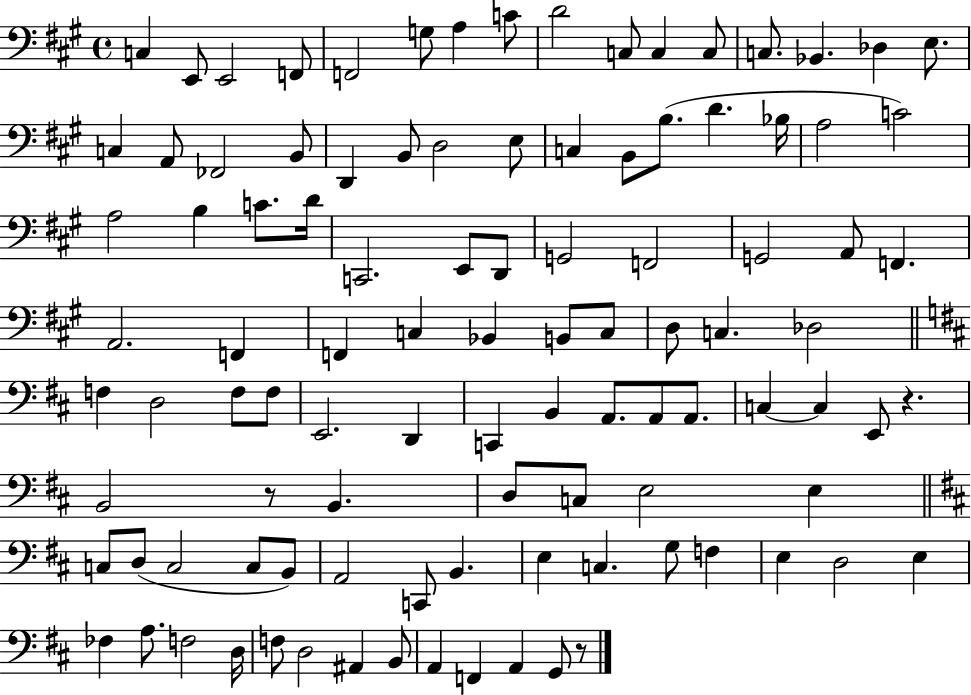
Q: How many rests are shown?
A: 3